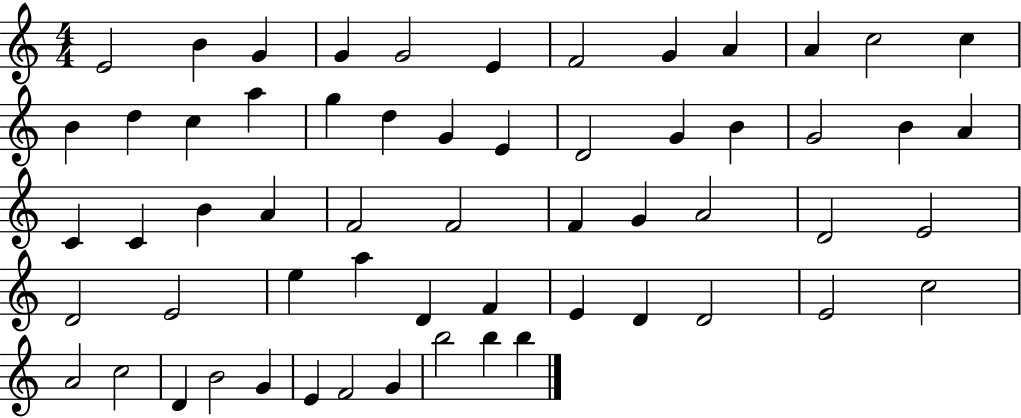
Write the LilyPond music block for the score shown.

{
  \clef treble
  \numericTimeSignature
  \time 4/4
  \key c \major
  e'2 b'4 g'4 | g'4 g'2 e'4 | f'2 g'4 a'4 | a'4 c''2 c''4 | \break b'4 d''4 c''4 a''4 | g''4 d''4 g'4 e'4 | d'2 g'4 b'4 | g'2 b'4 a'4 | \break c'4 c'4 b'4 a'4 | f'2 f'2 | f'4 g'4 a'2 | d'2 e'2 | \break d'2 e'2 | e''4 a''4 d'4 f'4 | e'4 d'4 d'2 | e'2 c''2 | \break a'2 c''2 | d'4 b'2 g'4 | e'4 f'2 g'4 | b''2 b''4 b''4 | \break \bar "|."
}